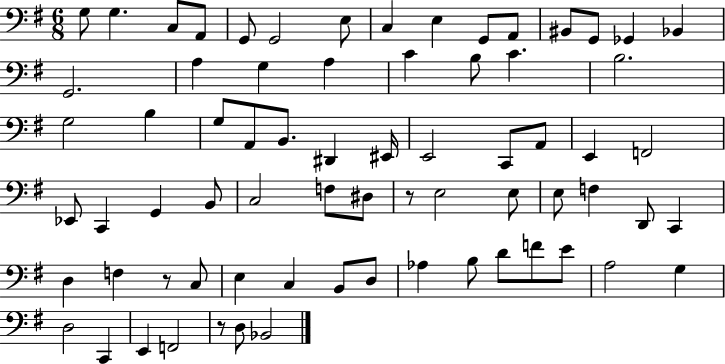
{
  \clef bass
  \numericTimeSignature
  \time 6/8
  \key g \major
  g8 g4. c8 a,8 | g,8 g,2 e8 | c4 e4 g,8 a,8 | bis,8 g,8 ges,4 bes,4 | \break g,2. | a4 g4 a4 | c'4 b8 c'4. | b2. | \break g2 b4 | g8 a,8 b,8. dis,4 eis,16 | e,2 c,8 a,8 | e,4 f,2 | \break ees,8 c,4 g,4 b,8 | c2 f8 dis8 | r8 e2 e8 | e8 f4 d,8 c,4 | \break d4 f4 r8 c8 | e4 c4 b,8 d8 | aes4 b8 d'8 f'8 e'8 | a2 g4 | \break d2 c,4 | e,4 f,2 | r8 d8 bes,2 | \bar "|."
}